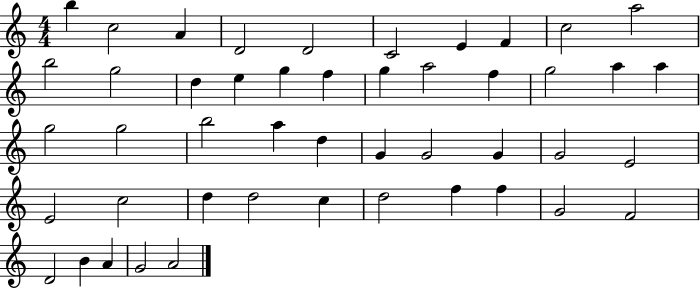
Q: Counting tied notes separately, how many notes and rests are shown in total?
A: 47